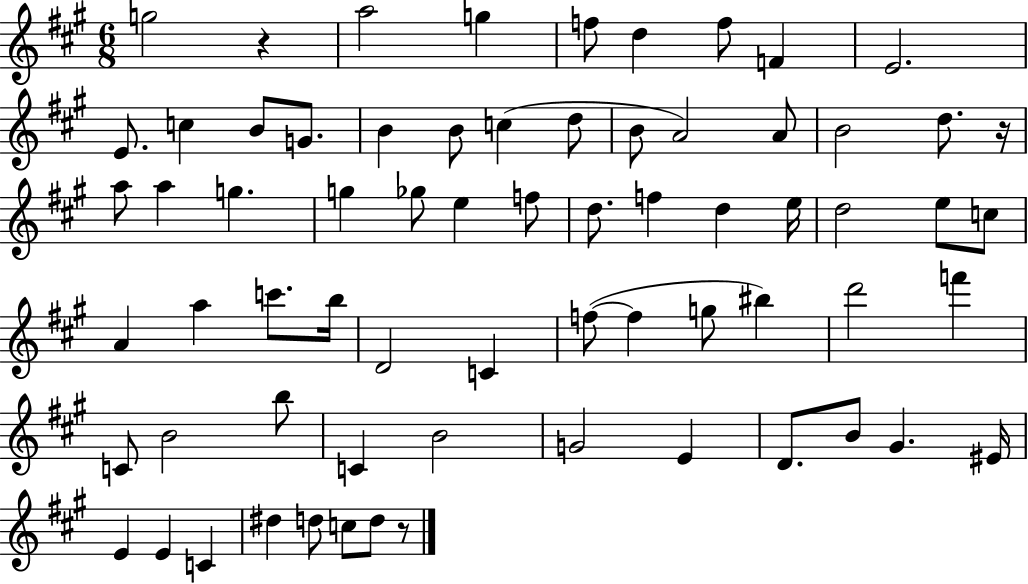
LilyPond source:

{
  \clef treble
  \numericTimeSignature
  \time 6/8
  \key a \major
  g''2 r4 | a''2 g''4 | f''8 d''4 f''8 f'4 | e'2. | \break e'8. c''4 b'8 g'8. | b'4 b'8 c''4( d''8 | b'8 a'2) a'8 | b'2 d''8. r16 | \break a''8 a''4 g''4. | g''4 ges''8 e''4 f''8 | d''8. f''4 d''4 e''16 | d''2 e''8 c''8 | \break a'4 a''4 c'''8. b''16 | d'2 c'4 | f''8~( f''4 g''8 bis''4) | d'''2 f'''4 | \break c'8 b'2 b''8 | c'4 b'2 | g'2 e'4 | d'8. b'8 gis'4. eis'16 | \break e'4 e'4 c'4 | dis''4 d''8 c''8 d''8 r8 | \bar "|."
}